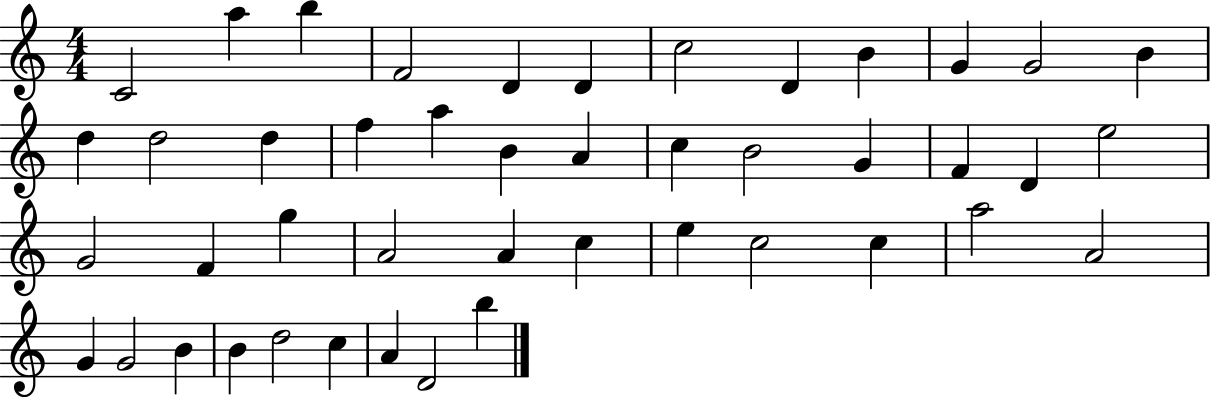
X:1
T:
M:4/4
L:1/8
K:C
C4 a2 b2 | F4 D2 D2 | c4 D2 B2 | G2 G4 B2 |
d2 d4 d2 | f2 a2 B2 A2 | c2 B4 G2 | F2 D2 e4 |
G4 F2 g2 | A4 A2 c2 | e2 c4 c2 | a4 A4 |
G2 G4 B2 | B2 d4 c2 | A2 D4 b2 |]